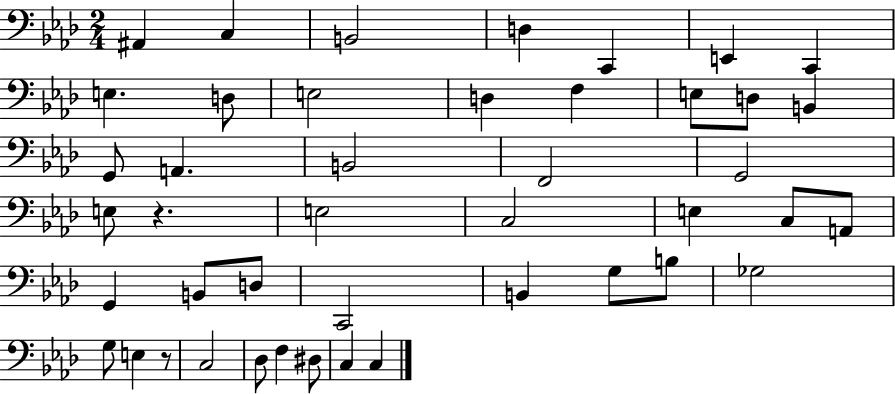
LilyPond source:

{
  \clef bass
  \numericTimeSignature
  \time 2/4
  \key aes \major
  ais,4 c4 | b,2 | d4 c,4 | e,4 c,4 | \break e4. d8 | e2 | d4 f4 | e8 d8 b,4 | \break g,8 a,4. | b,2 | f,2 | g,2 | \break e8 r4. | e2 | c2 | e4 c8 a,8 | \break g,4 b,8 d8 | c,2 | b,4 g8 b8 | ges2 | \break g8 e4 r8 | c2 | des8 f4 dis8 | c4 c4 | \break \bar "|."
}